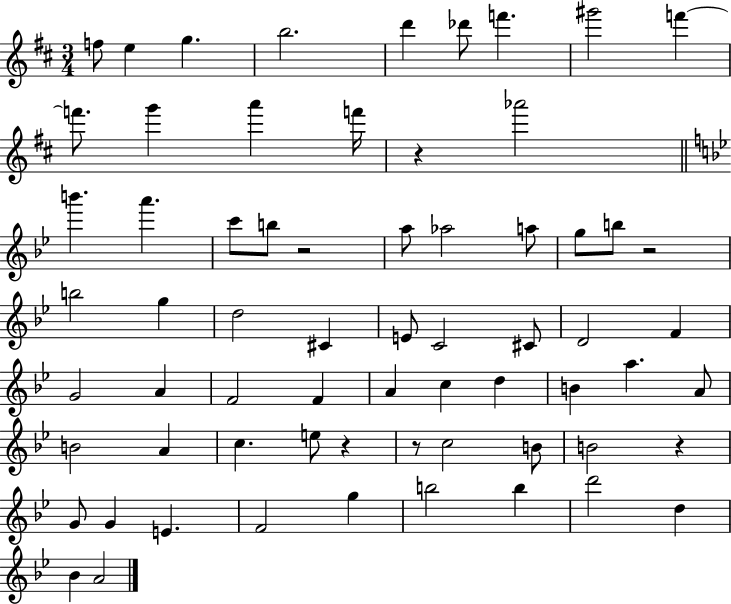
X:1
T:
M:3/4
L:1/8
K:D
=f e2 g3 | b6 | d'2 _d' =f'3 | ^g'4 =f'2- |
=f'3/2 g'2 a'2 =f'/2 | z2 _a'4 ||
K:Gm
=b'3 a'3 | c' =b z4 | a _a4 =a | g =b z4 |
=b4 g2 | d4 ^C2 | =E C4 ^C | D4 F2 |
G4 A2 | F4 F2 | A2 c2 d2 | =B2 a3 A |
=B4 A2 | c3 =e z2 | z c4 =B | =B4 z2 |
G G2 =E3 | F4 g2 | =b4 =b2 | d'4 d2 |
B2 A4 |]